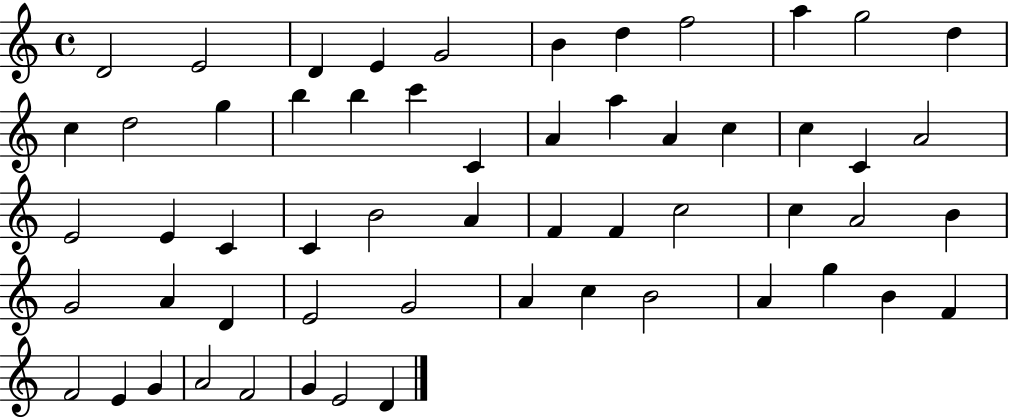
X:1
T:
M:C
L:1/8
K:C
D4 E4 | D2 E2 G4 | B2 d2 f4 | a2 g4 d2 |
c2 d4 g2 | b2 b2 c'2 C2 | A2 a2 A2 c2 | c2 C2 A4 |
E4 E2 C2 | C2 B4 A2 | F2 F2 c4 | c2 A4 B2 |
G4 A2 D2 | E4 G4 | A2 c2 B4 | A2 g2 B2 F2 |
F4 E2 G2 | A4 F4 | G2 E4 D2 |]